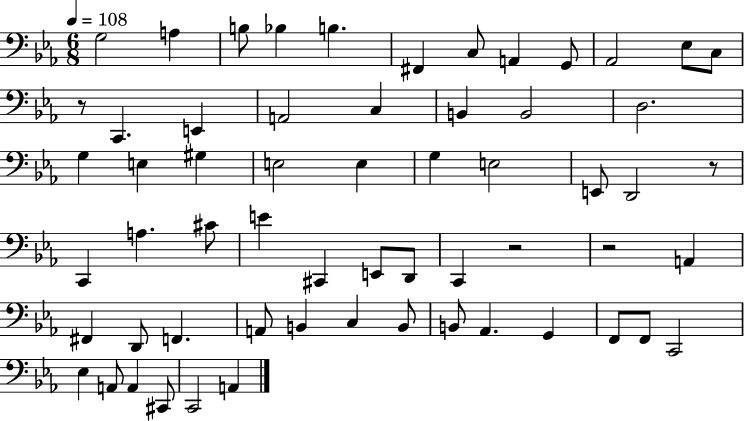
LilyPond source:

{
  \clef bass
  \numericTimeSignature
  \time 6/8
  \key ees \major
  \tempo 4 = 108
  g2 a4 | b8 bes4 b4. | fis,4 c8 a,4 g,8 | aes,2 ees8 c8 | \break r8 c,4. e,4 | a,2 c4 | b,4 b,2 | d2. | \break g4 e4 gis4 | e2 e4 | g4 e2 | e,8 d,2 r8 | \break c,4 a4. cis'8 | e'4 cis,4 e,8 d,8 | c,4 r2 | r2 a,4 | \break fis,4 d,8 f,4. | a,8 b,4 c4 b,8 | b,8 aes,4. g,4 | f,8 f,8 c,2 | \break ees4 a,8 a,4 cis,8 | c,2 a,4 | \bar "|."
}